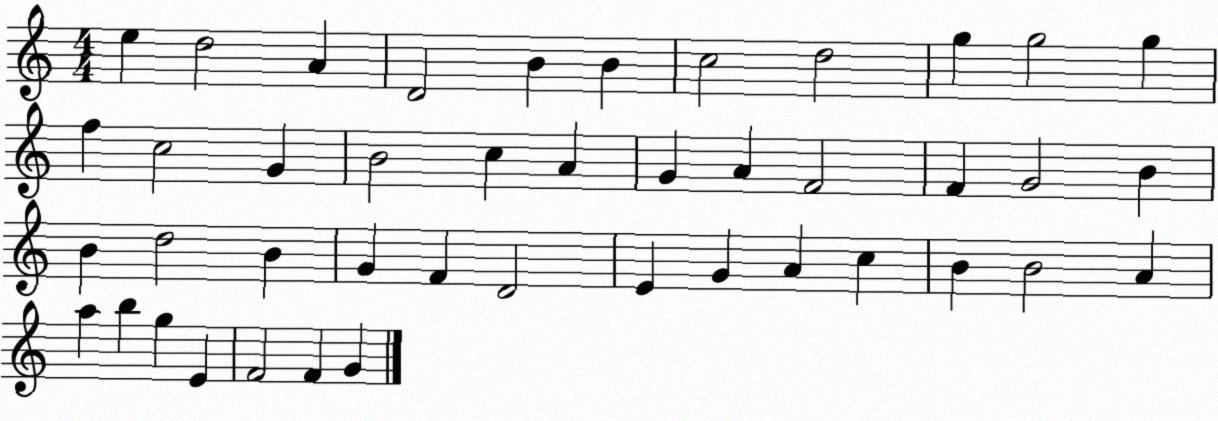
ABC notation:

X:1
T:
M:4/4
L:1/8
K:C
e2 d4 A2 | D4 B2 B2 | c4 d4 | g2 g4 g2 |
f2 c4 G2 | B4 c2 A2 | G2 A2 F4 | F2 G4 B2 |
B2 d4 B2 | G2 F2 D4 | E2 G2 A2 c2 | B2 B4 A2 |
a2 b2 g2 E2 | F4 F2 G2 |]